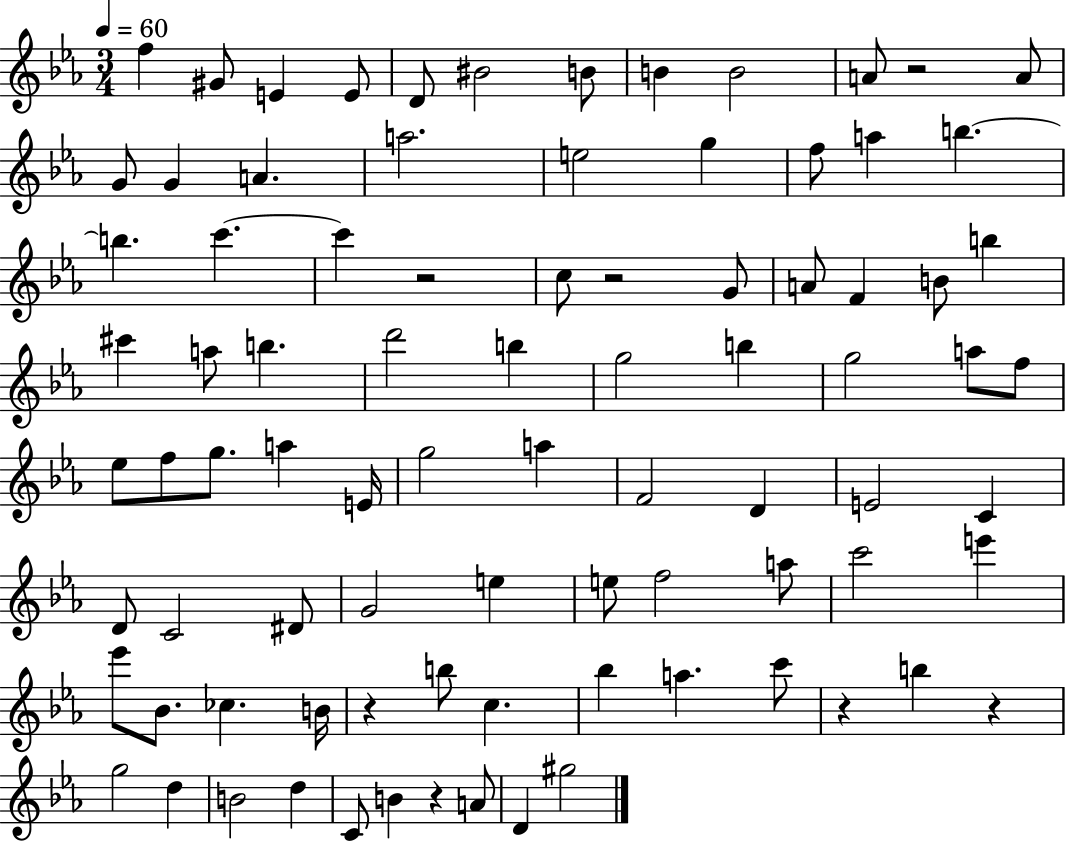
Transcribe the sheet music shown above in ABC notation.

X:1
T:
M:3/4
L:1/8
Q:1/4=60
K:Eb
f2 ^G =E2 =E | D ^B4 =B | =B2 =B4 | =A z4 =A |
G G2 =A3 | =a6 | =e4 g2 | f =a2 =b3- |
=b3 c'3- | c'2 z4 | c z4 G | =A F2 =B =b2 |
^c'2 =a =b3 | d'4 =b2 | g4 =b2 | g4 =a f |
e f g3/2 =a2 =E/2 | g4 =a2 | F4 D2 | =E4 C2 |
D C4 ^D | G4 =e2 | =e f4 =a | c'4 =e'2 |
e' B3/2 _c3 =B/2 | z2 =b c3 | b2 =a3 c' | z2 =b2 z2 |
g4 d2 | =B4 d2 | C =B2 z2 =A | D2 ^g4 |]